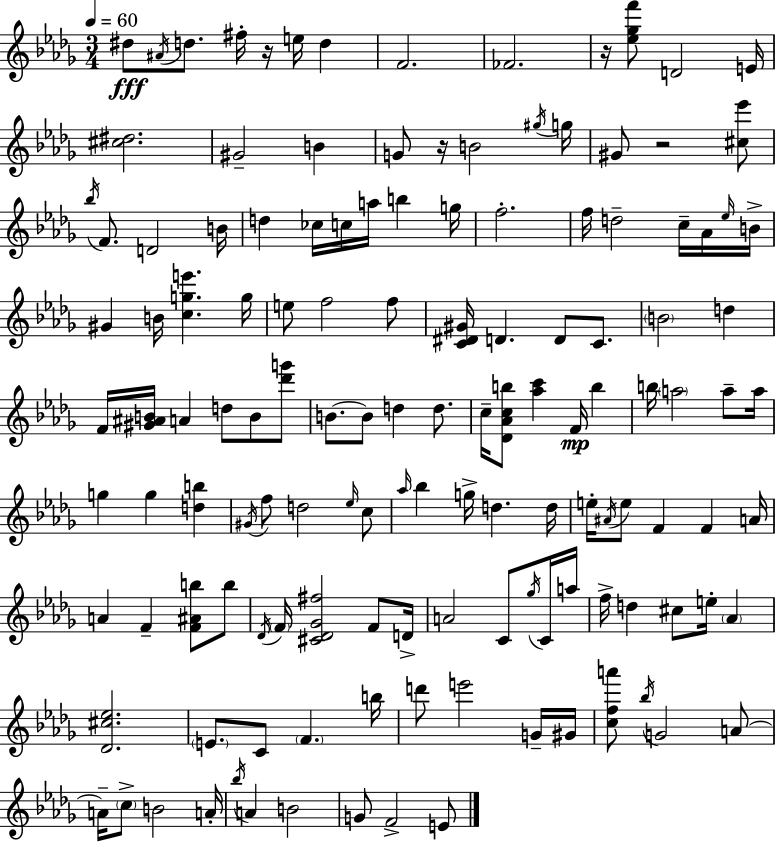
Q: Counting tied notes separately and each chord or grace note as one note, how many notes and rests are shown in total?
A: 134